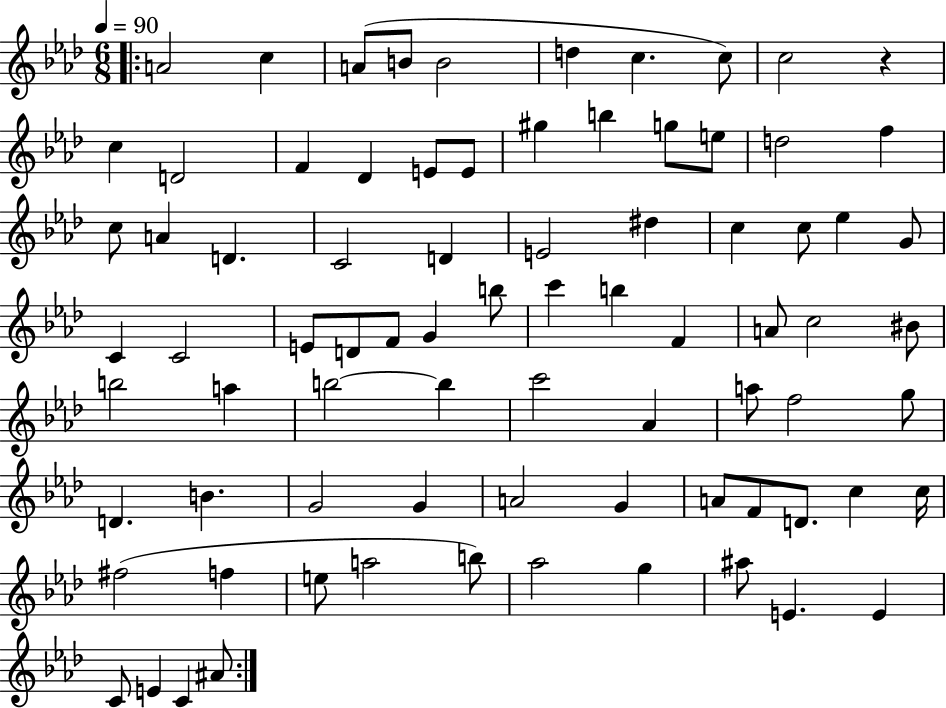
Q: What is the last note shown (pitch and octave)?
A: A#4